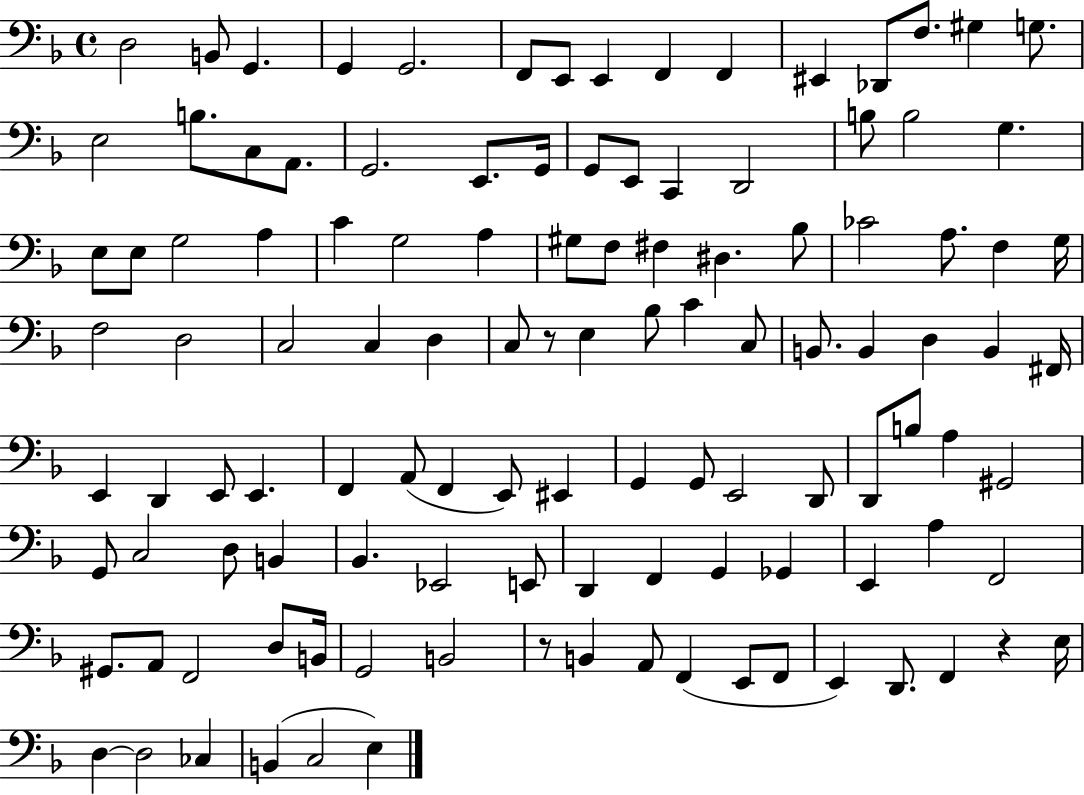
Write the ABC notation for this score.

X:1
T:
M:C
L:1/8
K:F clef=bass
D,4 =B,, G,,3 | G,,2 G,,6 | F,, E,, E,,2 F,,2 F,,2 | ^E,,2 _D,, F,3/2 ^G,2 =G,3/2 |
E,4 =B,3/2 C, A,,3/2 | G,,6 E,,3/2 G,,/2 | G,, E,, C,,2 D,,4 | =B, =B,4 G,3 |
E, E, G,4 A,2 | C2 G,4 A,2 | ^G, F, ^F,2 ^D,3 B, | _C4 A,3/2 F,2 G,/2 |
F,4 D,4 | C,4 C,2 D,2 | C, z E,2 B, C2 C, | =B,,3/2 =B,,2 D,2 =B,,2 ^F,,/2 |
E,,2 D,,2 E,, E,,3 | F,,2 (A,, F,,2 E,,) ^E,,2 | G,,2 G,, E,,4 D,, | D,, =B, A,2 ^G,,4 |
G,, C,4 D, =B,,2 | B,,3 _E,,4 =E,, | D,,2 F,,2 G,,2 _G,,2 | E,,2 A,2 F,,4 |
^G,,3/2 A,, F,,4 D, =B,,/2 | G,,4 =B,,4 | z =B,,2 A,, (F,,2 E,, F,, | E,,2) D,,3/2 F,,2 z2 E,/2 |
D,2- D,4 _C,2 | (=B,,2 C,4 E,2) |]